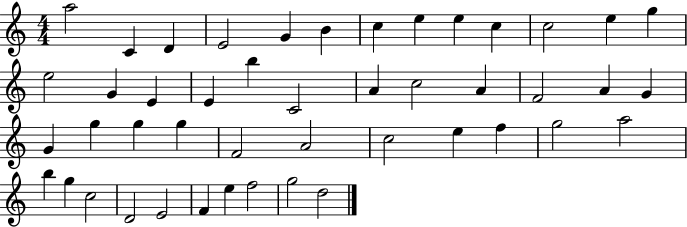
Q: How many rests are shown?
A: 0